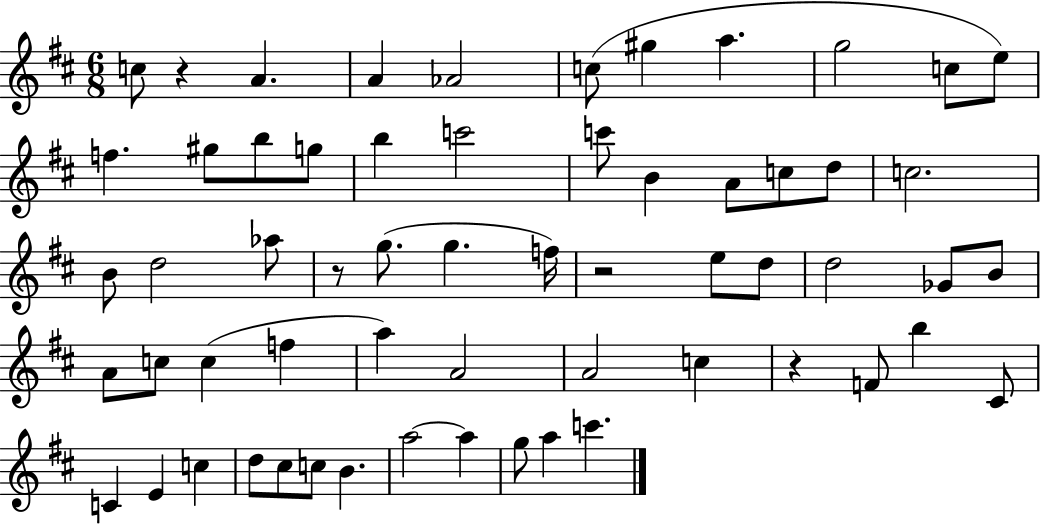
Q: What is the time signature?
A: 6/8